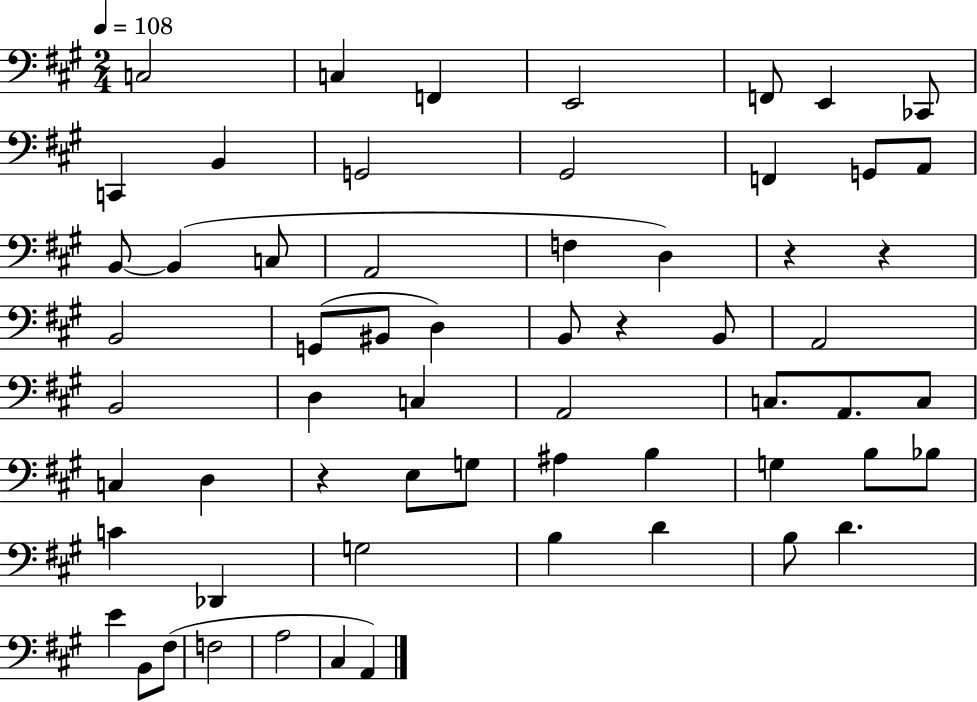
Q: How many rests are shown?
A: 4